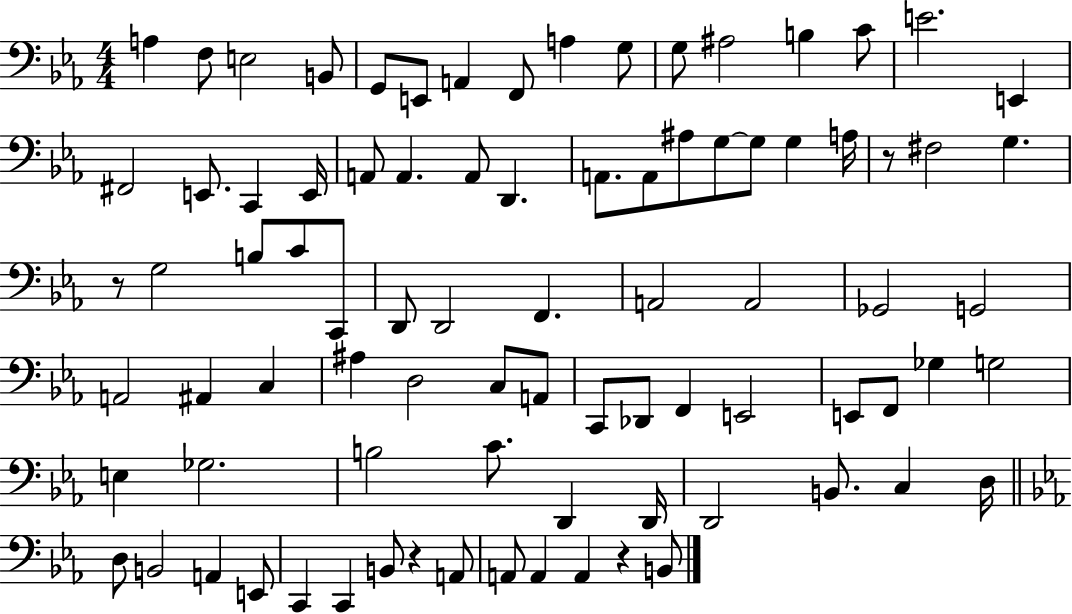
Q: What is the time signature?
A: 4/4